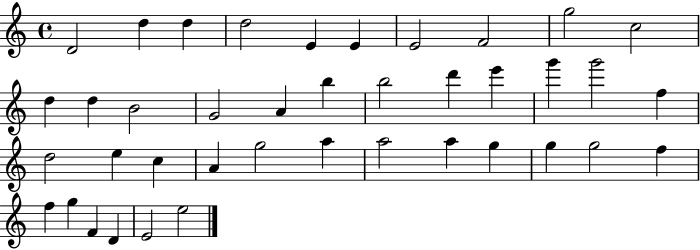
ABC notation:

X:1
T:
M:C
L:1/8
K:C
D4 d2 d2 | d4 E2 E2 | E4 F4 | g4 c4 |
d2 d2 B4 | G4 A2 b2 | b4 d'2 e'2 | g'2 g'4 f2 |
d4 e2 c2 | A2 g4 a2 | a4 a2 g2 | g2 g4 f2 |
f2 g2 F2 D2 | E4 e4 |]